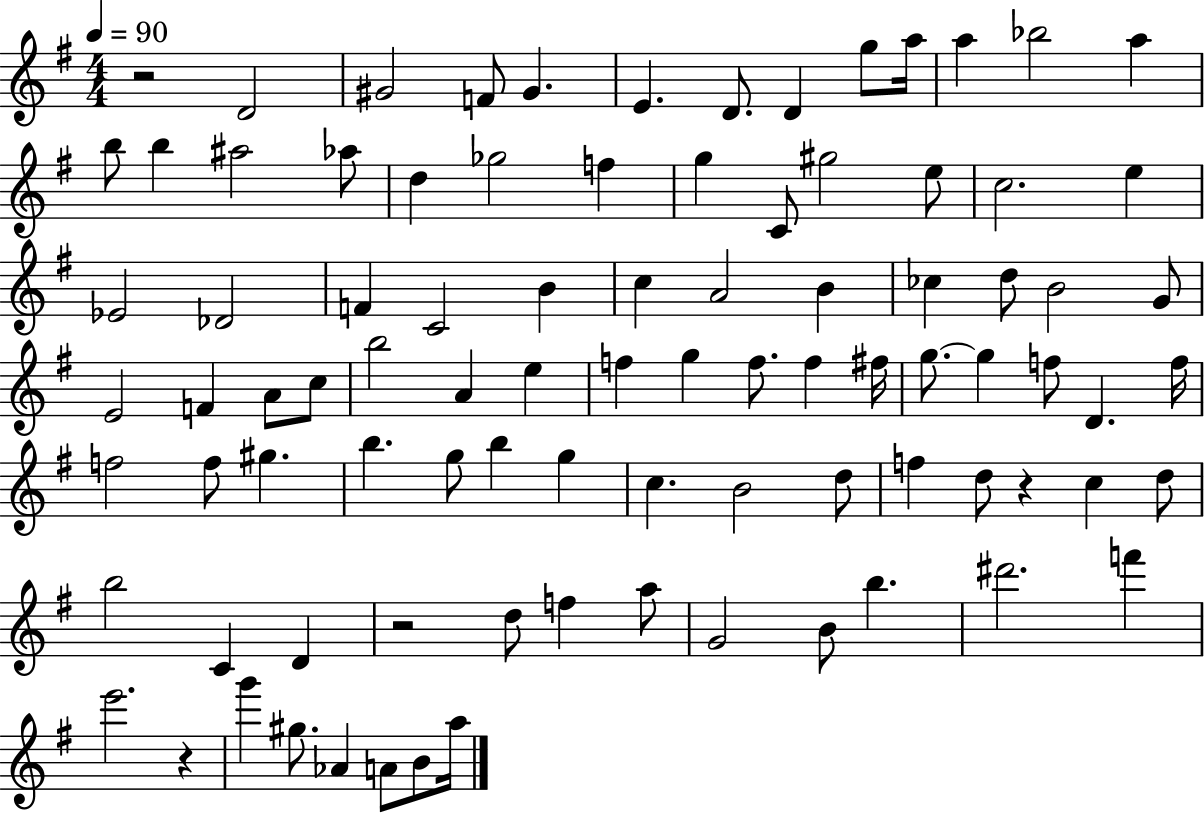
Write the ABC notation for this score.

X:1
T:
M:4/4
L:1/8
Q:1/4=90
K:G
z4 D4 | ^G4 =F ^G3 | E3 D3/2 D2 g a/2 | a2 _b4 a2 |
b b2 ^a4 _a | d2 _g4 =f2 | g2 C ^g4 e | c6 e2 |
_E4 _D4 | =F2 C4 B2 | c2 A4 B2 | _c2 d B4 G |
E4 =F2 A c | b4 A2 e2 | =f2 g2 =f3/2 =f2 ^f/2 | g3/2- g2 =f D3 =f/2 |
=f4 =f ^g3 | b3 g b2 g2 | c3 B4 d | =f2 d z2 c2 d |
b4 C2 D2 | z4 d =f2 a | G4 B b3 | ^d'6 =f'2 |
e'6 z2 | g'2 ^g3/2 _A2 =A B =a/2 |]